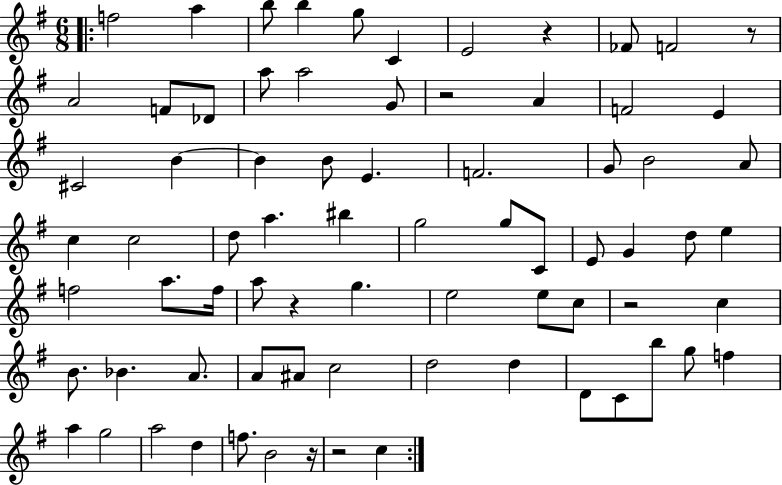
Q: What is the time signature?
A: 6/8